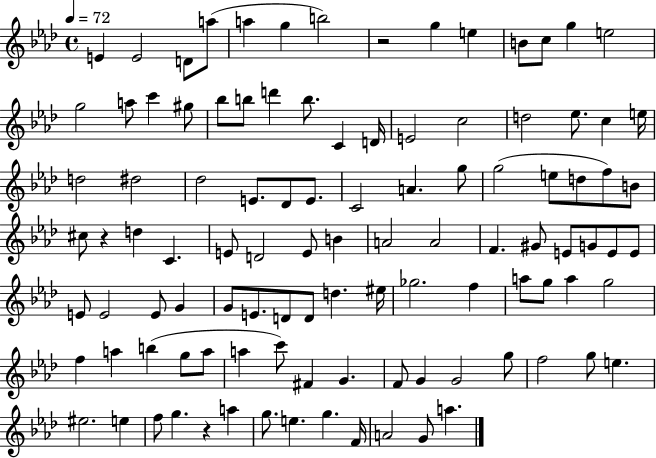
{
  \clef treble
  \time 4/4
  \defaultTimeSignature
  \key aes \major
  \tempo 4 = 72
  e'4 e'2 d'8 a''8( | a''4 g''4 b''2) | r2 g''4 e''4 | b'8 c''8 g''4 e''2 | \break g''2 a''8 c'''4 gis''8 | bes''8 b''8 d'''4 b''8. c'4 d'16 | e'2 c''2 | d''2 ees''8. c''4 e''16 | \break d''2 dis''2 | des''2 e'8. des'8 e'8. | c'2 a'4. g''8 | g''2( e''8 d''8 f''8) b'8 | \break cis''8 r4 d''4 c'4. | e'8 d'2 e'8 b'4 | a'2 a'2 | f'4. gis'8 e'8 g'8 e'8 e'8 | \break e'8 e'2 e'8 g'4 | g'8 e'8. d'8 d'8 d''4. eis''16 | ges''2. f''4 | a''8 g''8 a''4 g''2 | \break f''4 a''4 b''4( g''8 a''8 | a''4 c'''8) fis'4 g'4. | f'8 g'4 g'2 g''8 | f''2 g''8 e''4. | \break eis''2. e''4 | f''8 g''4. r4 a''4 | g''8. e''4. g''4. f'16 | a'2 g'8 a''4. | \break \bar "|."
}